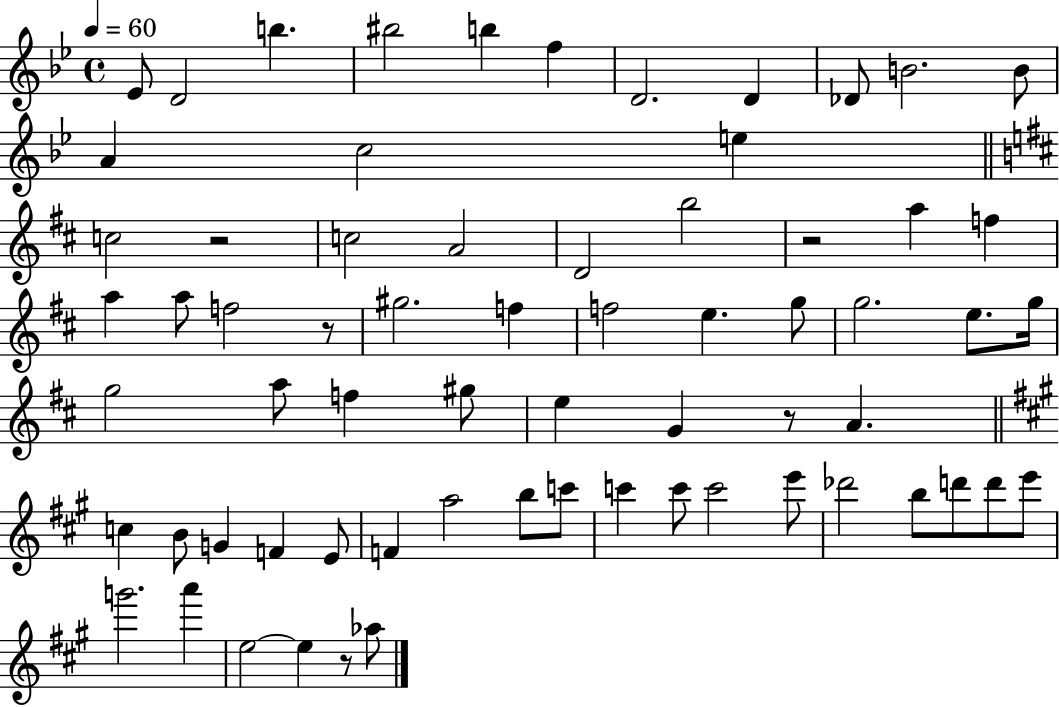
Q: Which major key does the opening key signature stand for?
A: Bb major